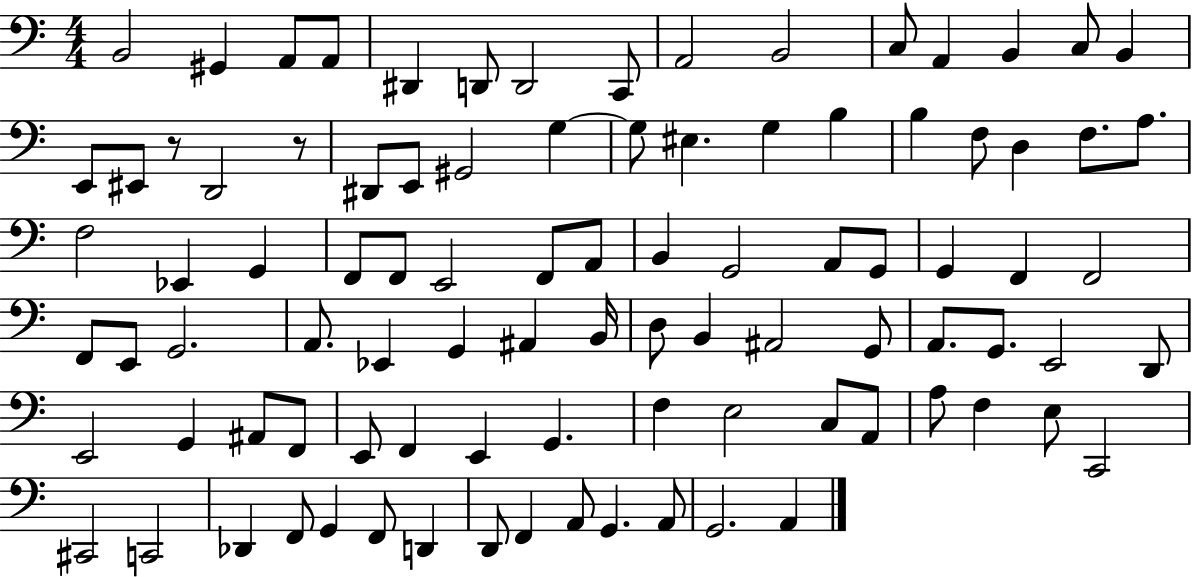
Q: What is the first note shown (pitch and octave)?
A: B2